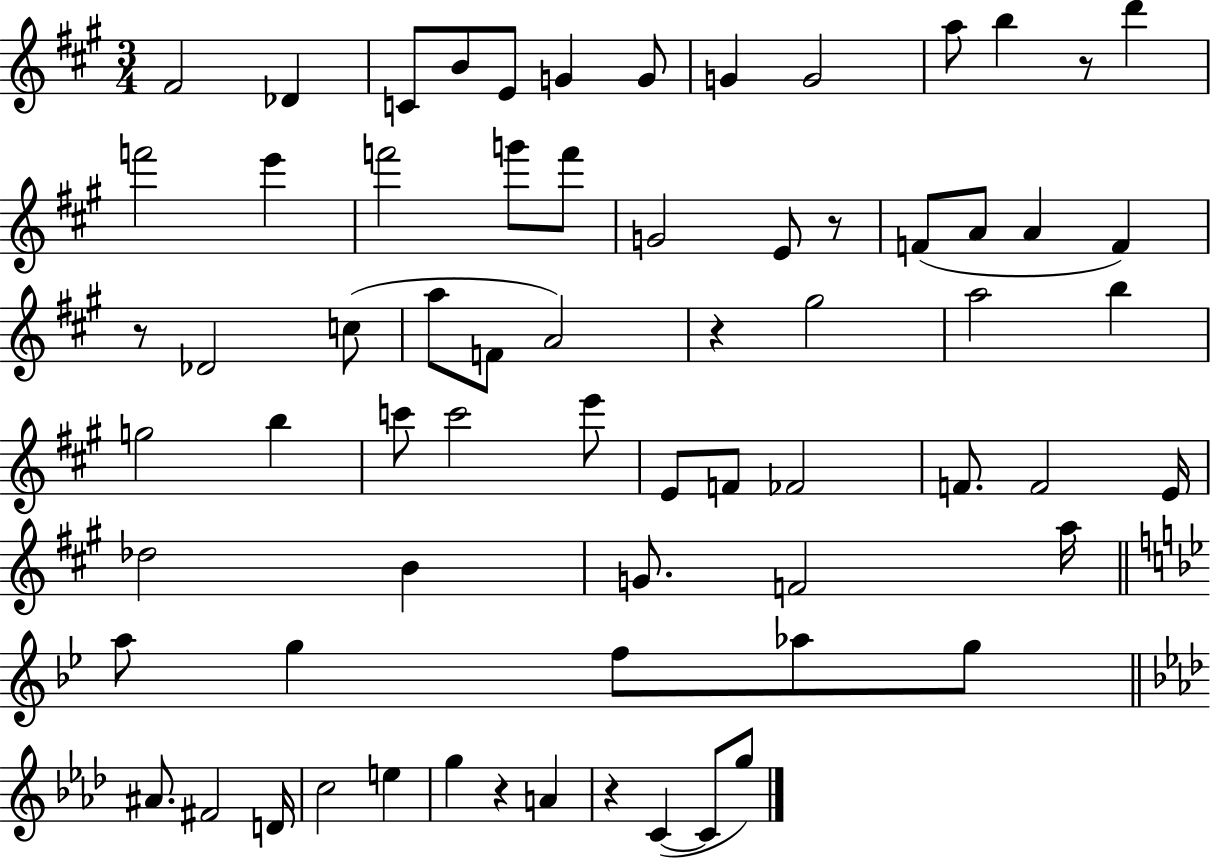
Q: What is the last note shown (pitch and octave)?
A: G5